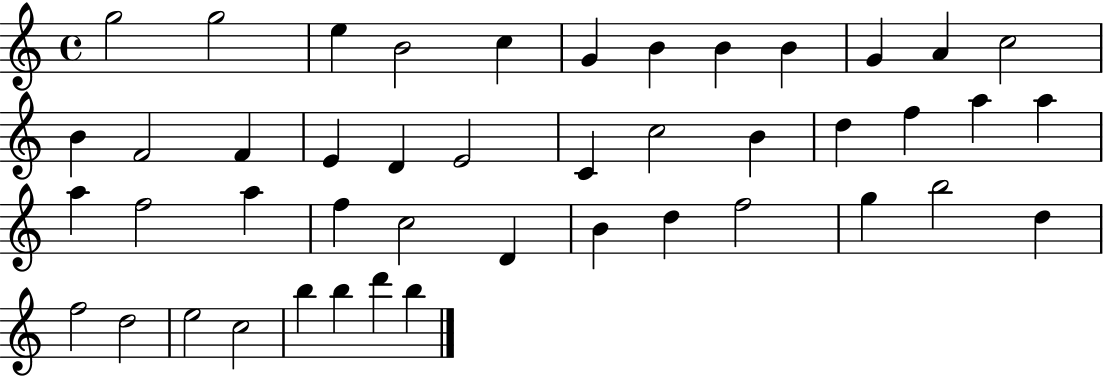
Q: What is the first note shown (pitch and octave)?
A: G5